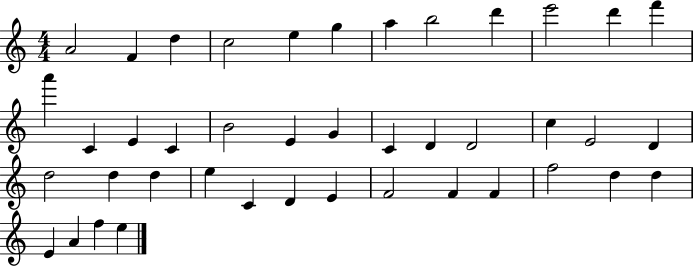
X:1
T:
M:4/4
L:1/8
K:C
A4 F2 d2 | c4 e2 g2 | a2 b4 d'2 | e'4 d'2 f'2 |
a'2 C2 E2 C2 | B4 E2 G2 | C2 D2 D4 | c2 E4 D2 |
d4 d2 d2 | e2 C2 D2 E2 | F4 F2 F2 | f4 d2 d2 |
E2 A2 f2 e2 |]